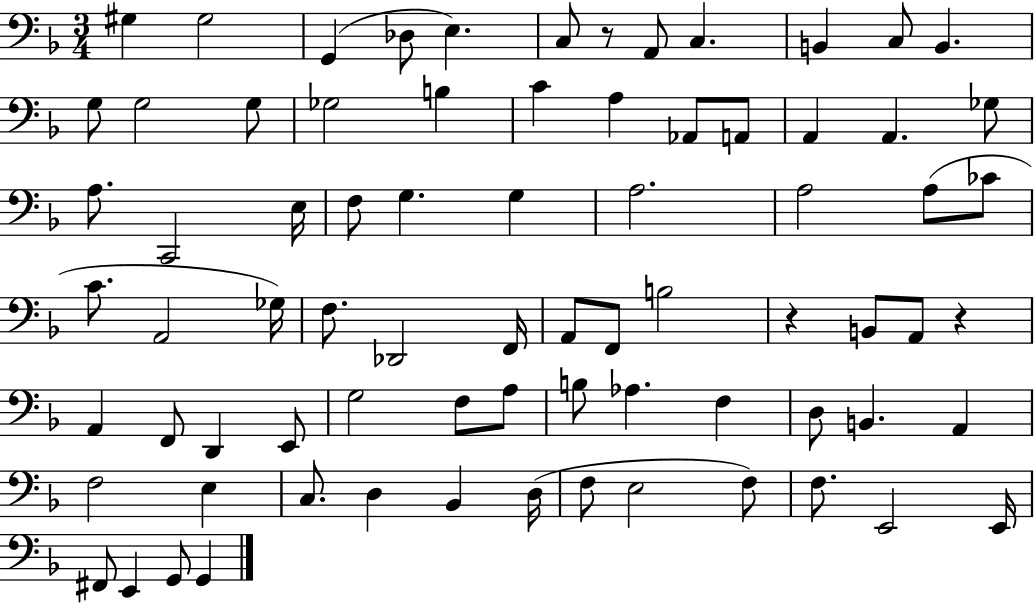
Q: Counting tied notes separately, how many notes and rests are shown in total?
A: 76